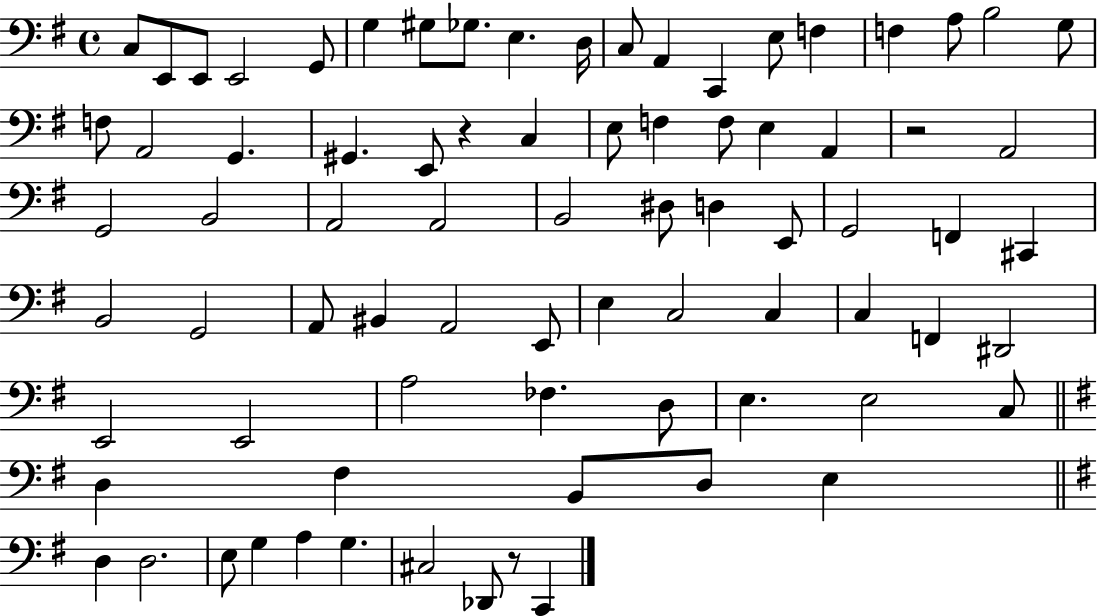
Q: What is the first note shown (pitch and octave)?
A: C3